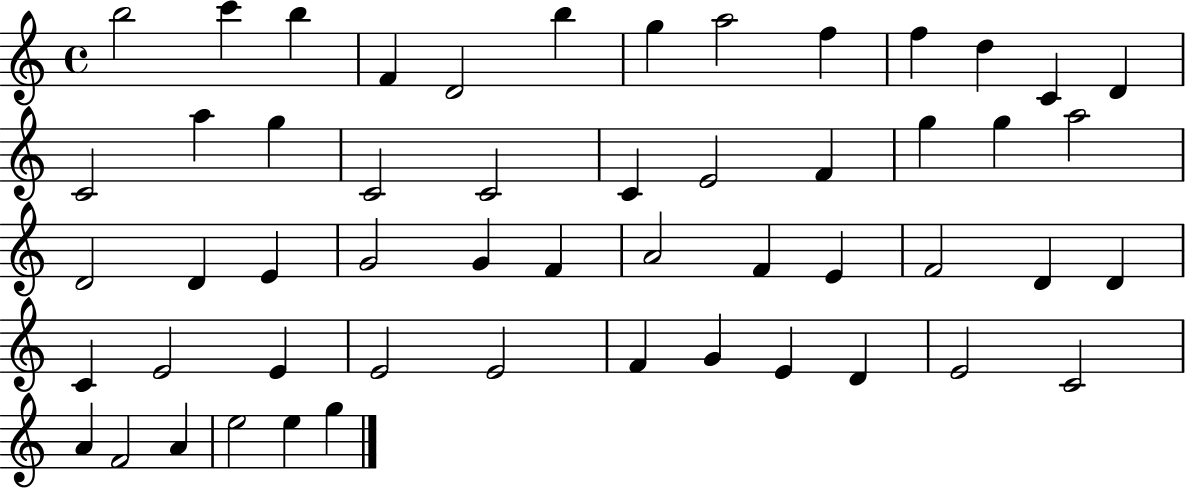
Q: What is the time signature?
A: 4/4